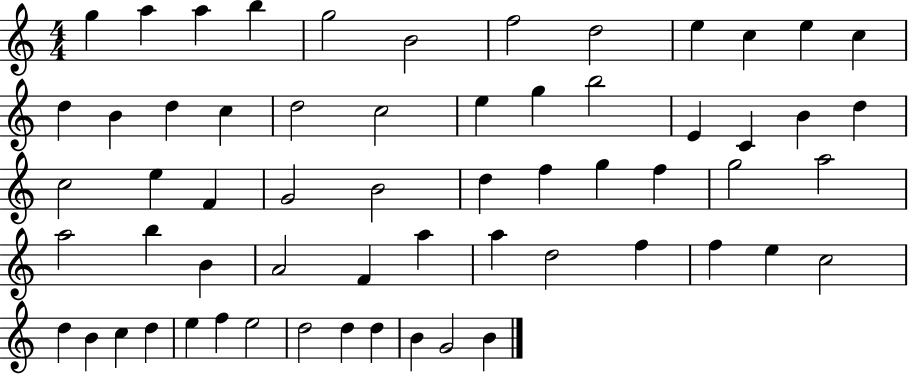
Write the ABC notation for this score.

X:1
T:
M:4/4
L:1/8
K:C
g2 a2 a2 b2 | g4 B4 | f4 d4 | e2 c2 e2 c2 |
d2 B2 d2 c2 | d4 c4 | e2 g2 b4 | E2 C2 B2 d2 |
c4 e2 F2 | G4 B4 | d2 f2 g2 f2 | g4 a4 |
a4 b2 B2 | A4 F2 a2 | a2 d4 f2 | f2 e2 c4 |
d2 B2 c2 d2 | e2 f2 e4 | d4 d2 d2 | B2 G4 B2 |]